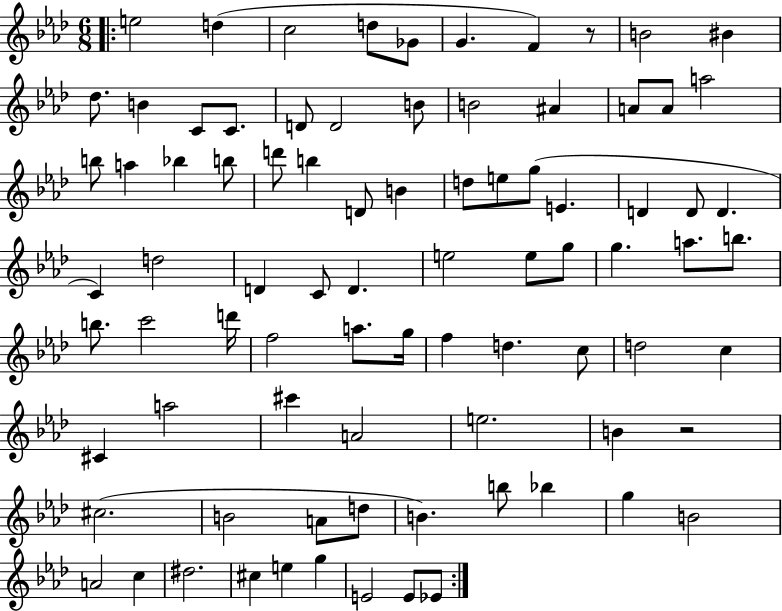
{
  \clef treble
  \numericTimeSignature
  \time 6/8
  \key aes \major
  \repeat volta 2 { \bar ".|:" e''2 d''4( | c''2 d''8 ges'8 | g'4. f'4) r8 | b'2 bis'4 | \break des''8. b'4 c'8 c'8. | d'8 d'2 b'8 | b'2 ais'4 | a'8 a'8 a''2 | \break b''8 a''4 bes''4 b''8 | d'''8 b''4 d'8 b'4 | d''8 e''8 g''8( e'4. | d'4 d'8 d'4. | \break c'4) d''2 | d'4 c'8 d'4. | e''2 e''8 g''8 | g''4. a''8. b''8. | \break b''8. c'''2 d'''16 | f''2 a''8. g''16 | f''4 d''4. c''8 | d''2 c''4 | \break cis'4 a''2 | cis'''4 a'2 | e''2. | b'4 r2 | \break cis''2.( | b'2 a'8 d''8 | b'4.) b''8 bes''4 | g''4 b'2 | \break a'2 c''4 | dis''2. | cis''4 e''4 g''4 | e'2 e'8 ees'8 | \break }
}